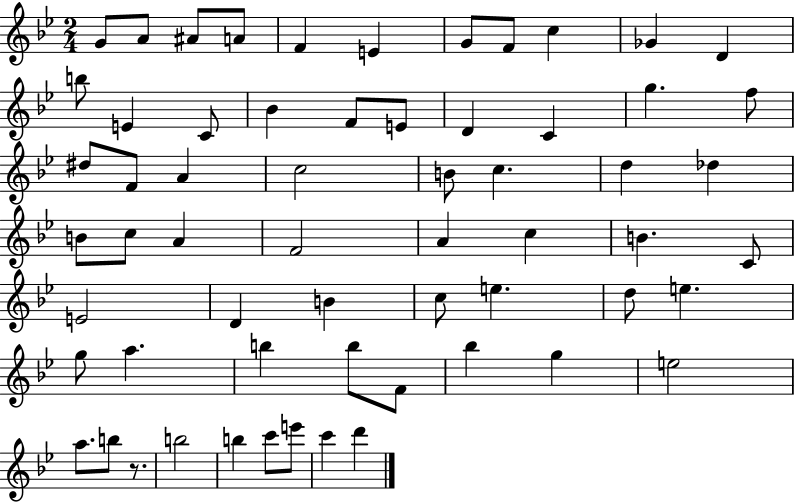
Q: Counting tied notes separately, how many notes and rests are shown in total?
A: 61